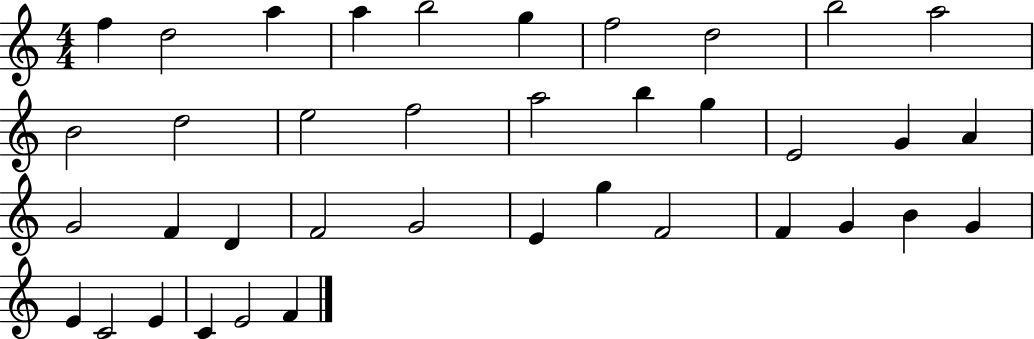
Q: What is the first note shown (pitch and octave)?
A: F5